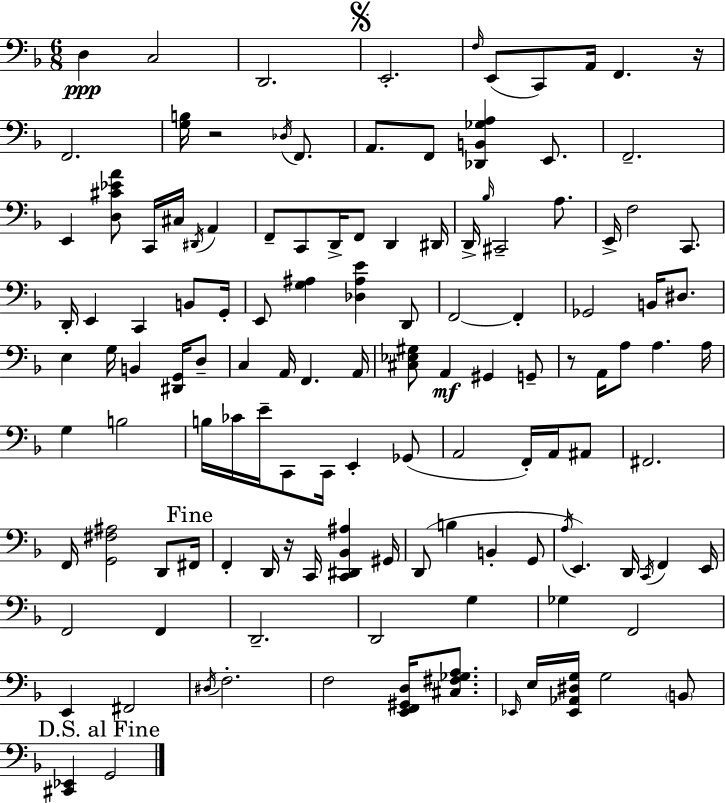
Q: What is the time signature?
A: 6/8